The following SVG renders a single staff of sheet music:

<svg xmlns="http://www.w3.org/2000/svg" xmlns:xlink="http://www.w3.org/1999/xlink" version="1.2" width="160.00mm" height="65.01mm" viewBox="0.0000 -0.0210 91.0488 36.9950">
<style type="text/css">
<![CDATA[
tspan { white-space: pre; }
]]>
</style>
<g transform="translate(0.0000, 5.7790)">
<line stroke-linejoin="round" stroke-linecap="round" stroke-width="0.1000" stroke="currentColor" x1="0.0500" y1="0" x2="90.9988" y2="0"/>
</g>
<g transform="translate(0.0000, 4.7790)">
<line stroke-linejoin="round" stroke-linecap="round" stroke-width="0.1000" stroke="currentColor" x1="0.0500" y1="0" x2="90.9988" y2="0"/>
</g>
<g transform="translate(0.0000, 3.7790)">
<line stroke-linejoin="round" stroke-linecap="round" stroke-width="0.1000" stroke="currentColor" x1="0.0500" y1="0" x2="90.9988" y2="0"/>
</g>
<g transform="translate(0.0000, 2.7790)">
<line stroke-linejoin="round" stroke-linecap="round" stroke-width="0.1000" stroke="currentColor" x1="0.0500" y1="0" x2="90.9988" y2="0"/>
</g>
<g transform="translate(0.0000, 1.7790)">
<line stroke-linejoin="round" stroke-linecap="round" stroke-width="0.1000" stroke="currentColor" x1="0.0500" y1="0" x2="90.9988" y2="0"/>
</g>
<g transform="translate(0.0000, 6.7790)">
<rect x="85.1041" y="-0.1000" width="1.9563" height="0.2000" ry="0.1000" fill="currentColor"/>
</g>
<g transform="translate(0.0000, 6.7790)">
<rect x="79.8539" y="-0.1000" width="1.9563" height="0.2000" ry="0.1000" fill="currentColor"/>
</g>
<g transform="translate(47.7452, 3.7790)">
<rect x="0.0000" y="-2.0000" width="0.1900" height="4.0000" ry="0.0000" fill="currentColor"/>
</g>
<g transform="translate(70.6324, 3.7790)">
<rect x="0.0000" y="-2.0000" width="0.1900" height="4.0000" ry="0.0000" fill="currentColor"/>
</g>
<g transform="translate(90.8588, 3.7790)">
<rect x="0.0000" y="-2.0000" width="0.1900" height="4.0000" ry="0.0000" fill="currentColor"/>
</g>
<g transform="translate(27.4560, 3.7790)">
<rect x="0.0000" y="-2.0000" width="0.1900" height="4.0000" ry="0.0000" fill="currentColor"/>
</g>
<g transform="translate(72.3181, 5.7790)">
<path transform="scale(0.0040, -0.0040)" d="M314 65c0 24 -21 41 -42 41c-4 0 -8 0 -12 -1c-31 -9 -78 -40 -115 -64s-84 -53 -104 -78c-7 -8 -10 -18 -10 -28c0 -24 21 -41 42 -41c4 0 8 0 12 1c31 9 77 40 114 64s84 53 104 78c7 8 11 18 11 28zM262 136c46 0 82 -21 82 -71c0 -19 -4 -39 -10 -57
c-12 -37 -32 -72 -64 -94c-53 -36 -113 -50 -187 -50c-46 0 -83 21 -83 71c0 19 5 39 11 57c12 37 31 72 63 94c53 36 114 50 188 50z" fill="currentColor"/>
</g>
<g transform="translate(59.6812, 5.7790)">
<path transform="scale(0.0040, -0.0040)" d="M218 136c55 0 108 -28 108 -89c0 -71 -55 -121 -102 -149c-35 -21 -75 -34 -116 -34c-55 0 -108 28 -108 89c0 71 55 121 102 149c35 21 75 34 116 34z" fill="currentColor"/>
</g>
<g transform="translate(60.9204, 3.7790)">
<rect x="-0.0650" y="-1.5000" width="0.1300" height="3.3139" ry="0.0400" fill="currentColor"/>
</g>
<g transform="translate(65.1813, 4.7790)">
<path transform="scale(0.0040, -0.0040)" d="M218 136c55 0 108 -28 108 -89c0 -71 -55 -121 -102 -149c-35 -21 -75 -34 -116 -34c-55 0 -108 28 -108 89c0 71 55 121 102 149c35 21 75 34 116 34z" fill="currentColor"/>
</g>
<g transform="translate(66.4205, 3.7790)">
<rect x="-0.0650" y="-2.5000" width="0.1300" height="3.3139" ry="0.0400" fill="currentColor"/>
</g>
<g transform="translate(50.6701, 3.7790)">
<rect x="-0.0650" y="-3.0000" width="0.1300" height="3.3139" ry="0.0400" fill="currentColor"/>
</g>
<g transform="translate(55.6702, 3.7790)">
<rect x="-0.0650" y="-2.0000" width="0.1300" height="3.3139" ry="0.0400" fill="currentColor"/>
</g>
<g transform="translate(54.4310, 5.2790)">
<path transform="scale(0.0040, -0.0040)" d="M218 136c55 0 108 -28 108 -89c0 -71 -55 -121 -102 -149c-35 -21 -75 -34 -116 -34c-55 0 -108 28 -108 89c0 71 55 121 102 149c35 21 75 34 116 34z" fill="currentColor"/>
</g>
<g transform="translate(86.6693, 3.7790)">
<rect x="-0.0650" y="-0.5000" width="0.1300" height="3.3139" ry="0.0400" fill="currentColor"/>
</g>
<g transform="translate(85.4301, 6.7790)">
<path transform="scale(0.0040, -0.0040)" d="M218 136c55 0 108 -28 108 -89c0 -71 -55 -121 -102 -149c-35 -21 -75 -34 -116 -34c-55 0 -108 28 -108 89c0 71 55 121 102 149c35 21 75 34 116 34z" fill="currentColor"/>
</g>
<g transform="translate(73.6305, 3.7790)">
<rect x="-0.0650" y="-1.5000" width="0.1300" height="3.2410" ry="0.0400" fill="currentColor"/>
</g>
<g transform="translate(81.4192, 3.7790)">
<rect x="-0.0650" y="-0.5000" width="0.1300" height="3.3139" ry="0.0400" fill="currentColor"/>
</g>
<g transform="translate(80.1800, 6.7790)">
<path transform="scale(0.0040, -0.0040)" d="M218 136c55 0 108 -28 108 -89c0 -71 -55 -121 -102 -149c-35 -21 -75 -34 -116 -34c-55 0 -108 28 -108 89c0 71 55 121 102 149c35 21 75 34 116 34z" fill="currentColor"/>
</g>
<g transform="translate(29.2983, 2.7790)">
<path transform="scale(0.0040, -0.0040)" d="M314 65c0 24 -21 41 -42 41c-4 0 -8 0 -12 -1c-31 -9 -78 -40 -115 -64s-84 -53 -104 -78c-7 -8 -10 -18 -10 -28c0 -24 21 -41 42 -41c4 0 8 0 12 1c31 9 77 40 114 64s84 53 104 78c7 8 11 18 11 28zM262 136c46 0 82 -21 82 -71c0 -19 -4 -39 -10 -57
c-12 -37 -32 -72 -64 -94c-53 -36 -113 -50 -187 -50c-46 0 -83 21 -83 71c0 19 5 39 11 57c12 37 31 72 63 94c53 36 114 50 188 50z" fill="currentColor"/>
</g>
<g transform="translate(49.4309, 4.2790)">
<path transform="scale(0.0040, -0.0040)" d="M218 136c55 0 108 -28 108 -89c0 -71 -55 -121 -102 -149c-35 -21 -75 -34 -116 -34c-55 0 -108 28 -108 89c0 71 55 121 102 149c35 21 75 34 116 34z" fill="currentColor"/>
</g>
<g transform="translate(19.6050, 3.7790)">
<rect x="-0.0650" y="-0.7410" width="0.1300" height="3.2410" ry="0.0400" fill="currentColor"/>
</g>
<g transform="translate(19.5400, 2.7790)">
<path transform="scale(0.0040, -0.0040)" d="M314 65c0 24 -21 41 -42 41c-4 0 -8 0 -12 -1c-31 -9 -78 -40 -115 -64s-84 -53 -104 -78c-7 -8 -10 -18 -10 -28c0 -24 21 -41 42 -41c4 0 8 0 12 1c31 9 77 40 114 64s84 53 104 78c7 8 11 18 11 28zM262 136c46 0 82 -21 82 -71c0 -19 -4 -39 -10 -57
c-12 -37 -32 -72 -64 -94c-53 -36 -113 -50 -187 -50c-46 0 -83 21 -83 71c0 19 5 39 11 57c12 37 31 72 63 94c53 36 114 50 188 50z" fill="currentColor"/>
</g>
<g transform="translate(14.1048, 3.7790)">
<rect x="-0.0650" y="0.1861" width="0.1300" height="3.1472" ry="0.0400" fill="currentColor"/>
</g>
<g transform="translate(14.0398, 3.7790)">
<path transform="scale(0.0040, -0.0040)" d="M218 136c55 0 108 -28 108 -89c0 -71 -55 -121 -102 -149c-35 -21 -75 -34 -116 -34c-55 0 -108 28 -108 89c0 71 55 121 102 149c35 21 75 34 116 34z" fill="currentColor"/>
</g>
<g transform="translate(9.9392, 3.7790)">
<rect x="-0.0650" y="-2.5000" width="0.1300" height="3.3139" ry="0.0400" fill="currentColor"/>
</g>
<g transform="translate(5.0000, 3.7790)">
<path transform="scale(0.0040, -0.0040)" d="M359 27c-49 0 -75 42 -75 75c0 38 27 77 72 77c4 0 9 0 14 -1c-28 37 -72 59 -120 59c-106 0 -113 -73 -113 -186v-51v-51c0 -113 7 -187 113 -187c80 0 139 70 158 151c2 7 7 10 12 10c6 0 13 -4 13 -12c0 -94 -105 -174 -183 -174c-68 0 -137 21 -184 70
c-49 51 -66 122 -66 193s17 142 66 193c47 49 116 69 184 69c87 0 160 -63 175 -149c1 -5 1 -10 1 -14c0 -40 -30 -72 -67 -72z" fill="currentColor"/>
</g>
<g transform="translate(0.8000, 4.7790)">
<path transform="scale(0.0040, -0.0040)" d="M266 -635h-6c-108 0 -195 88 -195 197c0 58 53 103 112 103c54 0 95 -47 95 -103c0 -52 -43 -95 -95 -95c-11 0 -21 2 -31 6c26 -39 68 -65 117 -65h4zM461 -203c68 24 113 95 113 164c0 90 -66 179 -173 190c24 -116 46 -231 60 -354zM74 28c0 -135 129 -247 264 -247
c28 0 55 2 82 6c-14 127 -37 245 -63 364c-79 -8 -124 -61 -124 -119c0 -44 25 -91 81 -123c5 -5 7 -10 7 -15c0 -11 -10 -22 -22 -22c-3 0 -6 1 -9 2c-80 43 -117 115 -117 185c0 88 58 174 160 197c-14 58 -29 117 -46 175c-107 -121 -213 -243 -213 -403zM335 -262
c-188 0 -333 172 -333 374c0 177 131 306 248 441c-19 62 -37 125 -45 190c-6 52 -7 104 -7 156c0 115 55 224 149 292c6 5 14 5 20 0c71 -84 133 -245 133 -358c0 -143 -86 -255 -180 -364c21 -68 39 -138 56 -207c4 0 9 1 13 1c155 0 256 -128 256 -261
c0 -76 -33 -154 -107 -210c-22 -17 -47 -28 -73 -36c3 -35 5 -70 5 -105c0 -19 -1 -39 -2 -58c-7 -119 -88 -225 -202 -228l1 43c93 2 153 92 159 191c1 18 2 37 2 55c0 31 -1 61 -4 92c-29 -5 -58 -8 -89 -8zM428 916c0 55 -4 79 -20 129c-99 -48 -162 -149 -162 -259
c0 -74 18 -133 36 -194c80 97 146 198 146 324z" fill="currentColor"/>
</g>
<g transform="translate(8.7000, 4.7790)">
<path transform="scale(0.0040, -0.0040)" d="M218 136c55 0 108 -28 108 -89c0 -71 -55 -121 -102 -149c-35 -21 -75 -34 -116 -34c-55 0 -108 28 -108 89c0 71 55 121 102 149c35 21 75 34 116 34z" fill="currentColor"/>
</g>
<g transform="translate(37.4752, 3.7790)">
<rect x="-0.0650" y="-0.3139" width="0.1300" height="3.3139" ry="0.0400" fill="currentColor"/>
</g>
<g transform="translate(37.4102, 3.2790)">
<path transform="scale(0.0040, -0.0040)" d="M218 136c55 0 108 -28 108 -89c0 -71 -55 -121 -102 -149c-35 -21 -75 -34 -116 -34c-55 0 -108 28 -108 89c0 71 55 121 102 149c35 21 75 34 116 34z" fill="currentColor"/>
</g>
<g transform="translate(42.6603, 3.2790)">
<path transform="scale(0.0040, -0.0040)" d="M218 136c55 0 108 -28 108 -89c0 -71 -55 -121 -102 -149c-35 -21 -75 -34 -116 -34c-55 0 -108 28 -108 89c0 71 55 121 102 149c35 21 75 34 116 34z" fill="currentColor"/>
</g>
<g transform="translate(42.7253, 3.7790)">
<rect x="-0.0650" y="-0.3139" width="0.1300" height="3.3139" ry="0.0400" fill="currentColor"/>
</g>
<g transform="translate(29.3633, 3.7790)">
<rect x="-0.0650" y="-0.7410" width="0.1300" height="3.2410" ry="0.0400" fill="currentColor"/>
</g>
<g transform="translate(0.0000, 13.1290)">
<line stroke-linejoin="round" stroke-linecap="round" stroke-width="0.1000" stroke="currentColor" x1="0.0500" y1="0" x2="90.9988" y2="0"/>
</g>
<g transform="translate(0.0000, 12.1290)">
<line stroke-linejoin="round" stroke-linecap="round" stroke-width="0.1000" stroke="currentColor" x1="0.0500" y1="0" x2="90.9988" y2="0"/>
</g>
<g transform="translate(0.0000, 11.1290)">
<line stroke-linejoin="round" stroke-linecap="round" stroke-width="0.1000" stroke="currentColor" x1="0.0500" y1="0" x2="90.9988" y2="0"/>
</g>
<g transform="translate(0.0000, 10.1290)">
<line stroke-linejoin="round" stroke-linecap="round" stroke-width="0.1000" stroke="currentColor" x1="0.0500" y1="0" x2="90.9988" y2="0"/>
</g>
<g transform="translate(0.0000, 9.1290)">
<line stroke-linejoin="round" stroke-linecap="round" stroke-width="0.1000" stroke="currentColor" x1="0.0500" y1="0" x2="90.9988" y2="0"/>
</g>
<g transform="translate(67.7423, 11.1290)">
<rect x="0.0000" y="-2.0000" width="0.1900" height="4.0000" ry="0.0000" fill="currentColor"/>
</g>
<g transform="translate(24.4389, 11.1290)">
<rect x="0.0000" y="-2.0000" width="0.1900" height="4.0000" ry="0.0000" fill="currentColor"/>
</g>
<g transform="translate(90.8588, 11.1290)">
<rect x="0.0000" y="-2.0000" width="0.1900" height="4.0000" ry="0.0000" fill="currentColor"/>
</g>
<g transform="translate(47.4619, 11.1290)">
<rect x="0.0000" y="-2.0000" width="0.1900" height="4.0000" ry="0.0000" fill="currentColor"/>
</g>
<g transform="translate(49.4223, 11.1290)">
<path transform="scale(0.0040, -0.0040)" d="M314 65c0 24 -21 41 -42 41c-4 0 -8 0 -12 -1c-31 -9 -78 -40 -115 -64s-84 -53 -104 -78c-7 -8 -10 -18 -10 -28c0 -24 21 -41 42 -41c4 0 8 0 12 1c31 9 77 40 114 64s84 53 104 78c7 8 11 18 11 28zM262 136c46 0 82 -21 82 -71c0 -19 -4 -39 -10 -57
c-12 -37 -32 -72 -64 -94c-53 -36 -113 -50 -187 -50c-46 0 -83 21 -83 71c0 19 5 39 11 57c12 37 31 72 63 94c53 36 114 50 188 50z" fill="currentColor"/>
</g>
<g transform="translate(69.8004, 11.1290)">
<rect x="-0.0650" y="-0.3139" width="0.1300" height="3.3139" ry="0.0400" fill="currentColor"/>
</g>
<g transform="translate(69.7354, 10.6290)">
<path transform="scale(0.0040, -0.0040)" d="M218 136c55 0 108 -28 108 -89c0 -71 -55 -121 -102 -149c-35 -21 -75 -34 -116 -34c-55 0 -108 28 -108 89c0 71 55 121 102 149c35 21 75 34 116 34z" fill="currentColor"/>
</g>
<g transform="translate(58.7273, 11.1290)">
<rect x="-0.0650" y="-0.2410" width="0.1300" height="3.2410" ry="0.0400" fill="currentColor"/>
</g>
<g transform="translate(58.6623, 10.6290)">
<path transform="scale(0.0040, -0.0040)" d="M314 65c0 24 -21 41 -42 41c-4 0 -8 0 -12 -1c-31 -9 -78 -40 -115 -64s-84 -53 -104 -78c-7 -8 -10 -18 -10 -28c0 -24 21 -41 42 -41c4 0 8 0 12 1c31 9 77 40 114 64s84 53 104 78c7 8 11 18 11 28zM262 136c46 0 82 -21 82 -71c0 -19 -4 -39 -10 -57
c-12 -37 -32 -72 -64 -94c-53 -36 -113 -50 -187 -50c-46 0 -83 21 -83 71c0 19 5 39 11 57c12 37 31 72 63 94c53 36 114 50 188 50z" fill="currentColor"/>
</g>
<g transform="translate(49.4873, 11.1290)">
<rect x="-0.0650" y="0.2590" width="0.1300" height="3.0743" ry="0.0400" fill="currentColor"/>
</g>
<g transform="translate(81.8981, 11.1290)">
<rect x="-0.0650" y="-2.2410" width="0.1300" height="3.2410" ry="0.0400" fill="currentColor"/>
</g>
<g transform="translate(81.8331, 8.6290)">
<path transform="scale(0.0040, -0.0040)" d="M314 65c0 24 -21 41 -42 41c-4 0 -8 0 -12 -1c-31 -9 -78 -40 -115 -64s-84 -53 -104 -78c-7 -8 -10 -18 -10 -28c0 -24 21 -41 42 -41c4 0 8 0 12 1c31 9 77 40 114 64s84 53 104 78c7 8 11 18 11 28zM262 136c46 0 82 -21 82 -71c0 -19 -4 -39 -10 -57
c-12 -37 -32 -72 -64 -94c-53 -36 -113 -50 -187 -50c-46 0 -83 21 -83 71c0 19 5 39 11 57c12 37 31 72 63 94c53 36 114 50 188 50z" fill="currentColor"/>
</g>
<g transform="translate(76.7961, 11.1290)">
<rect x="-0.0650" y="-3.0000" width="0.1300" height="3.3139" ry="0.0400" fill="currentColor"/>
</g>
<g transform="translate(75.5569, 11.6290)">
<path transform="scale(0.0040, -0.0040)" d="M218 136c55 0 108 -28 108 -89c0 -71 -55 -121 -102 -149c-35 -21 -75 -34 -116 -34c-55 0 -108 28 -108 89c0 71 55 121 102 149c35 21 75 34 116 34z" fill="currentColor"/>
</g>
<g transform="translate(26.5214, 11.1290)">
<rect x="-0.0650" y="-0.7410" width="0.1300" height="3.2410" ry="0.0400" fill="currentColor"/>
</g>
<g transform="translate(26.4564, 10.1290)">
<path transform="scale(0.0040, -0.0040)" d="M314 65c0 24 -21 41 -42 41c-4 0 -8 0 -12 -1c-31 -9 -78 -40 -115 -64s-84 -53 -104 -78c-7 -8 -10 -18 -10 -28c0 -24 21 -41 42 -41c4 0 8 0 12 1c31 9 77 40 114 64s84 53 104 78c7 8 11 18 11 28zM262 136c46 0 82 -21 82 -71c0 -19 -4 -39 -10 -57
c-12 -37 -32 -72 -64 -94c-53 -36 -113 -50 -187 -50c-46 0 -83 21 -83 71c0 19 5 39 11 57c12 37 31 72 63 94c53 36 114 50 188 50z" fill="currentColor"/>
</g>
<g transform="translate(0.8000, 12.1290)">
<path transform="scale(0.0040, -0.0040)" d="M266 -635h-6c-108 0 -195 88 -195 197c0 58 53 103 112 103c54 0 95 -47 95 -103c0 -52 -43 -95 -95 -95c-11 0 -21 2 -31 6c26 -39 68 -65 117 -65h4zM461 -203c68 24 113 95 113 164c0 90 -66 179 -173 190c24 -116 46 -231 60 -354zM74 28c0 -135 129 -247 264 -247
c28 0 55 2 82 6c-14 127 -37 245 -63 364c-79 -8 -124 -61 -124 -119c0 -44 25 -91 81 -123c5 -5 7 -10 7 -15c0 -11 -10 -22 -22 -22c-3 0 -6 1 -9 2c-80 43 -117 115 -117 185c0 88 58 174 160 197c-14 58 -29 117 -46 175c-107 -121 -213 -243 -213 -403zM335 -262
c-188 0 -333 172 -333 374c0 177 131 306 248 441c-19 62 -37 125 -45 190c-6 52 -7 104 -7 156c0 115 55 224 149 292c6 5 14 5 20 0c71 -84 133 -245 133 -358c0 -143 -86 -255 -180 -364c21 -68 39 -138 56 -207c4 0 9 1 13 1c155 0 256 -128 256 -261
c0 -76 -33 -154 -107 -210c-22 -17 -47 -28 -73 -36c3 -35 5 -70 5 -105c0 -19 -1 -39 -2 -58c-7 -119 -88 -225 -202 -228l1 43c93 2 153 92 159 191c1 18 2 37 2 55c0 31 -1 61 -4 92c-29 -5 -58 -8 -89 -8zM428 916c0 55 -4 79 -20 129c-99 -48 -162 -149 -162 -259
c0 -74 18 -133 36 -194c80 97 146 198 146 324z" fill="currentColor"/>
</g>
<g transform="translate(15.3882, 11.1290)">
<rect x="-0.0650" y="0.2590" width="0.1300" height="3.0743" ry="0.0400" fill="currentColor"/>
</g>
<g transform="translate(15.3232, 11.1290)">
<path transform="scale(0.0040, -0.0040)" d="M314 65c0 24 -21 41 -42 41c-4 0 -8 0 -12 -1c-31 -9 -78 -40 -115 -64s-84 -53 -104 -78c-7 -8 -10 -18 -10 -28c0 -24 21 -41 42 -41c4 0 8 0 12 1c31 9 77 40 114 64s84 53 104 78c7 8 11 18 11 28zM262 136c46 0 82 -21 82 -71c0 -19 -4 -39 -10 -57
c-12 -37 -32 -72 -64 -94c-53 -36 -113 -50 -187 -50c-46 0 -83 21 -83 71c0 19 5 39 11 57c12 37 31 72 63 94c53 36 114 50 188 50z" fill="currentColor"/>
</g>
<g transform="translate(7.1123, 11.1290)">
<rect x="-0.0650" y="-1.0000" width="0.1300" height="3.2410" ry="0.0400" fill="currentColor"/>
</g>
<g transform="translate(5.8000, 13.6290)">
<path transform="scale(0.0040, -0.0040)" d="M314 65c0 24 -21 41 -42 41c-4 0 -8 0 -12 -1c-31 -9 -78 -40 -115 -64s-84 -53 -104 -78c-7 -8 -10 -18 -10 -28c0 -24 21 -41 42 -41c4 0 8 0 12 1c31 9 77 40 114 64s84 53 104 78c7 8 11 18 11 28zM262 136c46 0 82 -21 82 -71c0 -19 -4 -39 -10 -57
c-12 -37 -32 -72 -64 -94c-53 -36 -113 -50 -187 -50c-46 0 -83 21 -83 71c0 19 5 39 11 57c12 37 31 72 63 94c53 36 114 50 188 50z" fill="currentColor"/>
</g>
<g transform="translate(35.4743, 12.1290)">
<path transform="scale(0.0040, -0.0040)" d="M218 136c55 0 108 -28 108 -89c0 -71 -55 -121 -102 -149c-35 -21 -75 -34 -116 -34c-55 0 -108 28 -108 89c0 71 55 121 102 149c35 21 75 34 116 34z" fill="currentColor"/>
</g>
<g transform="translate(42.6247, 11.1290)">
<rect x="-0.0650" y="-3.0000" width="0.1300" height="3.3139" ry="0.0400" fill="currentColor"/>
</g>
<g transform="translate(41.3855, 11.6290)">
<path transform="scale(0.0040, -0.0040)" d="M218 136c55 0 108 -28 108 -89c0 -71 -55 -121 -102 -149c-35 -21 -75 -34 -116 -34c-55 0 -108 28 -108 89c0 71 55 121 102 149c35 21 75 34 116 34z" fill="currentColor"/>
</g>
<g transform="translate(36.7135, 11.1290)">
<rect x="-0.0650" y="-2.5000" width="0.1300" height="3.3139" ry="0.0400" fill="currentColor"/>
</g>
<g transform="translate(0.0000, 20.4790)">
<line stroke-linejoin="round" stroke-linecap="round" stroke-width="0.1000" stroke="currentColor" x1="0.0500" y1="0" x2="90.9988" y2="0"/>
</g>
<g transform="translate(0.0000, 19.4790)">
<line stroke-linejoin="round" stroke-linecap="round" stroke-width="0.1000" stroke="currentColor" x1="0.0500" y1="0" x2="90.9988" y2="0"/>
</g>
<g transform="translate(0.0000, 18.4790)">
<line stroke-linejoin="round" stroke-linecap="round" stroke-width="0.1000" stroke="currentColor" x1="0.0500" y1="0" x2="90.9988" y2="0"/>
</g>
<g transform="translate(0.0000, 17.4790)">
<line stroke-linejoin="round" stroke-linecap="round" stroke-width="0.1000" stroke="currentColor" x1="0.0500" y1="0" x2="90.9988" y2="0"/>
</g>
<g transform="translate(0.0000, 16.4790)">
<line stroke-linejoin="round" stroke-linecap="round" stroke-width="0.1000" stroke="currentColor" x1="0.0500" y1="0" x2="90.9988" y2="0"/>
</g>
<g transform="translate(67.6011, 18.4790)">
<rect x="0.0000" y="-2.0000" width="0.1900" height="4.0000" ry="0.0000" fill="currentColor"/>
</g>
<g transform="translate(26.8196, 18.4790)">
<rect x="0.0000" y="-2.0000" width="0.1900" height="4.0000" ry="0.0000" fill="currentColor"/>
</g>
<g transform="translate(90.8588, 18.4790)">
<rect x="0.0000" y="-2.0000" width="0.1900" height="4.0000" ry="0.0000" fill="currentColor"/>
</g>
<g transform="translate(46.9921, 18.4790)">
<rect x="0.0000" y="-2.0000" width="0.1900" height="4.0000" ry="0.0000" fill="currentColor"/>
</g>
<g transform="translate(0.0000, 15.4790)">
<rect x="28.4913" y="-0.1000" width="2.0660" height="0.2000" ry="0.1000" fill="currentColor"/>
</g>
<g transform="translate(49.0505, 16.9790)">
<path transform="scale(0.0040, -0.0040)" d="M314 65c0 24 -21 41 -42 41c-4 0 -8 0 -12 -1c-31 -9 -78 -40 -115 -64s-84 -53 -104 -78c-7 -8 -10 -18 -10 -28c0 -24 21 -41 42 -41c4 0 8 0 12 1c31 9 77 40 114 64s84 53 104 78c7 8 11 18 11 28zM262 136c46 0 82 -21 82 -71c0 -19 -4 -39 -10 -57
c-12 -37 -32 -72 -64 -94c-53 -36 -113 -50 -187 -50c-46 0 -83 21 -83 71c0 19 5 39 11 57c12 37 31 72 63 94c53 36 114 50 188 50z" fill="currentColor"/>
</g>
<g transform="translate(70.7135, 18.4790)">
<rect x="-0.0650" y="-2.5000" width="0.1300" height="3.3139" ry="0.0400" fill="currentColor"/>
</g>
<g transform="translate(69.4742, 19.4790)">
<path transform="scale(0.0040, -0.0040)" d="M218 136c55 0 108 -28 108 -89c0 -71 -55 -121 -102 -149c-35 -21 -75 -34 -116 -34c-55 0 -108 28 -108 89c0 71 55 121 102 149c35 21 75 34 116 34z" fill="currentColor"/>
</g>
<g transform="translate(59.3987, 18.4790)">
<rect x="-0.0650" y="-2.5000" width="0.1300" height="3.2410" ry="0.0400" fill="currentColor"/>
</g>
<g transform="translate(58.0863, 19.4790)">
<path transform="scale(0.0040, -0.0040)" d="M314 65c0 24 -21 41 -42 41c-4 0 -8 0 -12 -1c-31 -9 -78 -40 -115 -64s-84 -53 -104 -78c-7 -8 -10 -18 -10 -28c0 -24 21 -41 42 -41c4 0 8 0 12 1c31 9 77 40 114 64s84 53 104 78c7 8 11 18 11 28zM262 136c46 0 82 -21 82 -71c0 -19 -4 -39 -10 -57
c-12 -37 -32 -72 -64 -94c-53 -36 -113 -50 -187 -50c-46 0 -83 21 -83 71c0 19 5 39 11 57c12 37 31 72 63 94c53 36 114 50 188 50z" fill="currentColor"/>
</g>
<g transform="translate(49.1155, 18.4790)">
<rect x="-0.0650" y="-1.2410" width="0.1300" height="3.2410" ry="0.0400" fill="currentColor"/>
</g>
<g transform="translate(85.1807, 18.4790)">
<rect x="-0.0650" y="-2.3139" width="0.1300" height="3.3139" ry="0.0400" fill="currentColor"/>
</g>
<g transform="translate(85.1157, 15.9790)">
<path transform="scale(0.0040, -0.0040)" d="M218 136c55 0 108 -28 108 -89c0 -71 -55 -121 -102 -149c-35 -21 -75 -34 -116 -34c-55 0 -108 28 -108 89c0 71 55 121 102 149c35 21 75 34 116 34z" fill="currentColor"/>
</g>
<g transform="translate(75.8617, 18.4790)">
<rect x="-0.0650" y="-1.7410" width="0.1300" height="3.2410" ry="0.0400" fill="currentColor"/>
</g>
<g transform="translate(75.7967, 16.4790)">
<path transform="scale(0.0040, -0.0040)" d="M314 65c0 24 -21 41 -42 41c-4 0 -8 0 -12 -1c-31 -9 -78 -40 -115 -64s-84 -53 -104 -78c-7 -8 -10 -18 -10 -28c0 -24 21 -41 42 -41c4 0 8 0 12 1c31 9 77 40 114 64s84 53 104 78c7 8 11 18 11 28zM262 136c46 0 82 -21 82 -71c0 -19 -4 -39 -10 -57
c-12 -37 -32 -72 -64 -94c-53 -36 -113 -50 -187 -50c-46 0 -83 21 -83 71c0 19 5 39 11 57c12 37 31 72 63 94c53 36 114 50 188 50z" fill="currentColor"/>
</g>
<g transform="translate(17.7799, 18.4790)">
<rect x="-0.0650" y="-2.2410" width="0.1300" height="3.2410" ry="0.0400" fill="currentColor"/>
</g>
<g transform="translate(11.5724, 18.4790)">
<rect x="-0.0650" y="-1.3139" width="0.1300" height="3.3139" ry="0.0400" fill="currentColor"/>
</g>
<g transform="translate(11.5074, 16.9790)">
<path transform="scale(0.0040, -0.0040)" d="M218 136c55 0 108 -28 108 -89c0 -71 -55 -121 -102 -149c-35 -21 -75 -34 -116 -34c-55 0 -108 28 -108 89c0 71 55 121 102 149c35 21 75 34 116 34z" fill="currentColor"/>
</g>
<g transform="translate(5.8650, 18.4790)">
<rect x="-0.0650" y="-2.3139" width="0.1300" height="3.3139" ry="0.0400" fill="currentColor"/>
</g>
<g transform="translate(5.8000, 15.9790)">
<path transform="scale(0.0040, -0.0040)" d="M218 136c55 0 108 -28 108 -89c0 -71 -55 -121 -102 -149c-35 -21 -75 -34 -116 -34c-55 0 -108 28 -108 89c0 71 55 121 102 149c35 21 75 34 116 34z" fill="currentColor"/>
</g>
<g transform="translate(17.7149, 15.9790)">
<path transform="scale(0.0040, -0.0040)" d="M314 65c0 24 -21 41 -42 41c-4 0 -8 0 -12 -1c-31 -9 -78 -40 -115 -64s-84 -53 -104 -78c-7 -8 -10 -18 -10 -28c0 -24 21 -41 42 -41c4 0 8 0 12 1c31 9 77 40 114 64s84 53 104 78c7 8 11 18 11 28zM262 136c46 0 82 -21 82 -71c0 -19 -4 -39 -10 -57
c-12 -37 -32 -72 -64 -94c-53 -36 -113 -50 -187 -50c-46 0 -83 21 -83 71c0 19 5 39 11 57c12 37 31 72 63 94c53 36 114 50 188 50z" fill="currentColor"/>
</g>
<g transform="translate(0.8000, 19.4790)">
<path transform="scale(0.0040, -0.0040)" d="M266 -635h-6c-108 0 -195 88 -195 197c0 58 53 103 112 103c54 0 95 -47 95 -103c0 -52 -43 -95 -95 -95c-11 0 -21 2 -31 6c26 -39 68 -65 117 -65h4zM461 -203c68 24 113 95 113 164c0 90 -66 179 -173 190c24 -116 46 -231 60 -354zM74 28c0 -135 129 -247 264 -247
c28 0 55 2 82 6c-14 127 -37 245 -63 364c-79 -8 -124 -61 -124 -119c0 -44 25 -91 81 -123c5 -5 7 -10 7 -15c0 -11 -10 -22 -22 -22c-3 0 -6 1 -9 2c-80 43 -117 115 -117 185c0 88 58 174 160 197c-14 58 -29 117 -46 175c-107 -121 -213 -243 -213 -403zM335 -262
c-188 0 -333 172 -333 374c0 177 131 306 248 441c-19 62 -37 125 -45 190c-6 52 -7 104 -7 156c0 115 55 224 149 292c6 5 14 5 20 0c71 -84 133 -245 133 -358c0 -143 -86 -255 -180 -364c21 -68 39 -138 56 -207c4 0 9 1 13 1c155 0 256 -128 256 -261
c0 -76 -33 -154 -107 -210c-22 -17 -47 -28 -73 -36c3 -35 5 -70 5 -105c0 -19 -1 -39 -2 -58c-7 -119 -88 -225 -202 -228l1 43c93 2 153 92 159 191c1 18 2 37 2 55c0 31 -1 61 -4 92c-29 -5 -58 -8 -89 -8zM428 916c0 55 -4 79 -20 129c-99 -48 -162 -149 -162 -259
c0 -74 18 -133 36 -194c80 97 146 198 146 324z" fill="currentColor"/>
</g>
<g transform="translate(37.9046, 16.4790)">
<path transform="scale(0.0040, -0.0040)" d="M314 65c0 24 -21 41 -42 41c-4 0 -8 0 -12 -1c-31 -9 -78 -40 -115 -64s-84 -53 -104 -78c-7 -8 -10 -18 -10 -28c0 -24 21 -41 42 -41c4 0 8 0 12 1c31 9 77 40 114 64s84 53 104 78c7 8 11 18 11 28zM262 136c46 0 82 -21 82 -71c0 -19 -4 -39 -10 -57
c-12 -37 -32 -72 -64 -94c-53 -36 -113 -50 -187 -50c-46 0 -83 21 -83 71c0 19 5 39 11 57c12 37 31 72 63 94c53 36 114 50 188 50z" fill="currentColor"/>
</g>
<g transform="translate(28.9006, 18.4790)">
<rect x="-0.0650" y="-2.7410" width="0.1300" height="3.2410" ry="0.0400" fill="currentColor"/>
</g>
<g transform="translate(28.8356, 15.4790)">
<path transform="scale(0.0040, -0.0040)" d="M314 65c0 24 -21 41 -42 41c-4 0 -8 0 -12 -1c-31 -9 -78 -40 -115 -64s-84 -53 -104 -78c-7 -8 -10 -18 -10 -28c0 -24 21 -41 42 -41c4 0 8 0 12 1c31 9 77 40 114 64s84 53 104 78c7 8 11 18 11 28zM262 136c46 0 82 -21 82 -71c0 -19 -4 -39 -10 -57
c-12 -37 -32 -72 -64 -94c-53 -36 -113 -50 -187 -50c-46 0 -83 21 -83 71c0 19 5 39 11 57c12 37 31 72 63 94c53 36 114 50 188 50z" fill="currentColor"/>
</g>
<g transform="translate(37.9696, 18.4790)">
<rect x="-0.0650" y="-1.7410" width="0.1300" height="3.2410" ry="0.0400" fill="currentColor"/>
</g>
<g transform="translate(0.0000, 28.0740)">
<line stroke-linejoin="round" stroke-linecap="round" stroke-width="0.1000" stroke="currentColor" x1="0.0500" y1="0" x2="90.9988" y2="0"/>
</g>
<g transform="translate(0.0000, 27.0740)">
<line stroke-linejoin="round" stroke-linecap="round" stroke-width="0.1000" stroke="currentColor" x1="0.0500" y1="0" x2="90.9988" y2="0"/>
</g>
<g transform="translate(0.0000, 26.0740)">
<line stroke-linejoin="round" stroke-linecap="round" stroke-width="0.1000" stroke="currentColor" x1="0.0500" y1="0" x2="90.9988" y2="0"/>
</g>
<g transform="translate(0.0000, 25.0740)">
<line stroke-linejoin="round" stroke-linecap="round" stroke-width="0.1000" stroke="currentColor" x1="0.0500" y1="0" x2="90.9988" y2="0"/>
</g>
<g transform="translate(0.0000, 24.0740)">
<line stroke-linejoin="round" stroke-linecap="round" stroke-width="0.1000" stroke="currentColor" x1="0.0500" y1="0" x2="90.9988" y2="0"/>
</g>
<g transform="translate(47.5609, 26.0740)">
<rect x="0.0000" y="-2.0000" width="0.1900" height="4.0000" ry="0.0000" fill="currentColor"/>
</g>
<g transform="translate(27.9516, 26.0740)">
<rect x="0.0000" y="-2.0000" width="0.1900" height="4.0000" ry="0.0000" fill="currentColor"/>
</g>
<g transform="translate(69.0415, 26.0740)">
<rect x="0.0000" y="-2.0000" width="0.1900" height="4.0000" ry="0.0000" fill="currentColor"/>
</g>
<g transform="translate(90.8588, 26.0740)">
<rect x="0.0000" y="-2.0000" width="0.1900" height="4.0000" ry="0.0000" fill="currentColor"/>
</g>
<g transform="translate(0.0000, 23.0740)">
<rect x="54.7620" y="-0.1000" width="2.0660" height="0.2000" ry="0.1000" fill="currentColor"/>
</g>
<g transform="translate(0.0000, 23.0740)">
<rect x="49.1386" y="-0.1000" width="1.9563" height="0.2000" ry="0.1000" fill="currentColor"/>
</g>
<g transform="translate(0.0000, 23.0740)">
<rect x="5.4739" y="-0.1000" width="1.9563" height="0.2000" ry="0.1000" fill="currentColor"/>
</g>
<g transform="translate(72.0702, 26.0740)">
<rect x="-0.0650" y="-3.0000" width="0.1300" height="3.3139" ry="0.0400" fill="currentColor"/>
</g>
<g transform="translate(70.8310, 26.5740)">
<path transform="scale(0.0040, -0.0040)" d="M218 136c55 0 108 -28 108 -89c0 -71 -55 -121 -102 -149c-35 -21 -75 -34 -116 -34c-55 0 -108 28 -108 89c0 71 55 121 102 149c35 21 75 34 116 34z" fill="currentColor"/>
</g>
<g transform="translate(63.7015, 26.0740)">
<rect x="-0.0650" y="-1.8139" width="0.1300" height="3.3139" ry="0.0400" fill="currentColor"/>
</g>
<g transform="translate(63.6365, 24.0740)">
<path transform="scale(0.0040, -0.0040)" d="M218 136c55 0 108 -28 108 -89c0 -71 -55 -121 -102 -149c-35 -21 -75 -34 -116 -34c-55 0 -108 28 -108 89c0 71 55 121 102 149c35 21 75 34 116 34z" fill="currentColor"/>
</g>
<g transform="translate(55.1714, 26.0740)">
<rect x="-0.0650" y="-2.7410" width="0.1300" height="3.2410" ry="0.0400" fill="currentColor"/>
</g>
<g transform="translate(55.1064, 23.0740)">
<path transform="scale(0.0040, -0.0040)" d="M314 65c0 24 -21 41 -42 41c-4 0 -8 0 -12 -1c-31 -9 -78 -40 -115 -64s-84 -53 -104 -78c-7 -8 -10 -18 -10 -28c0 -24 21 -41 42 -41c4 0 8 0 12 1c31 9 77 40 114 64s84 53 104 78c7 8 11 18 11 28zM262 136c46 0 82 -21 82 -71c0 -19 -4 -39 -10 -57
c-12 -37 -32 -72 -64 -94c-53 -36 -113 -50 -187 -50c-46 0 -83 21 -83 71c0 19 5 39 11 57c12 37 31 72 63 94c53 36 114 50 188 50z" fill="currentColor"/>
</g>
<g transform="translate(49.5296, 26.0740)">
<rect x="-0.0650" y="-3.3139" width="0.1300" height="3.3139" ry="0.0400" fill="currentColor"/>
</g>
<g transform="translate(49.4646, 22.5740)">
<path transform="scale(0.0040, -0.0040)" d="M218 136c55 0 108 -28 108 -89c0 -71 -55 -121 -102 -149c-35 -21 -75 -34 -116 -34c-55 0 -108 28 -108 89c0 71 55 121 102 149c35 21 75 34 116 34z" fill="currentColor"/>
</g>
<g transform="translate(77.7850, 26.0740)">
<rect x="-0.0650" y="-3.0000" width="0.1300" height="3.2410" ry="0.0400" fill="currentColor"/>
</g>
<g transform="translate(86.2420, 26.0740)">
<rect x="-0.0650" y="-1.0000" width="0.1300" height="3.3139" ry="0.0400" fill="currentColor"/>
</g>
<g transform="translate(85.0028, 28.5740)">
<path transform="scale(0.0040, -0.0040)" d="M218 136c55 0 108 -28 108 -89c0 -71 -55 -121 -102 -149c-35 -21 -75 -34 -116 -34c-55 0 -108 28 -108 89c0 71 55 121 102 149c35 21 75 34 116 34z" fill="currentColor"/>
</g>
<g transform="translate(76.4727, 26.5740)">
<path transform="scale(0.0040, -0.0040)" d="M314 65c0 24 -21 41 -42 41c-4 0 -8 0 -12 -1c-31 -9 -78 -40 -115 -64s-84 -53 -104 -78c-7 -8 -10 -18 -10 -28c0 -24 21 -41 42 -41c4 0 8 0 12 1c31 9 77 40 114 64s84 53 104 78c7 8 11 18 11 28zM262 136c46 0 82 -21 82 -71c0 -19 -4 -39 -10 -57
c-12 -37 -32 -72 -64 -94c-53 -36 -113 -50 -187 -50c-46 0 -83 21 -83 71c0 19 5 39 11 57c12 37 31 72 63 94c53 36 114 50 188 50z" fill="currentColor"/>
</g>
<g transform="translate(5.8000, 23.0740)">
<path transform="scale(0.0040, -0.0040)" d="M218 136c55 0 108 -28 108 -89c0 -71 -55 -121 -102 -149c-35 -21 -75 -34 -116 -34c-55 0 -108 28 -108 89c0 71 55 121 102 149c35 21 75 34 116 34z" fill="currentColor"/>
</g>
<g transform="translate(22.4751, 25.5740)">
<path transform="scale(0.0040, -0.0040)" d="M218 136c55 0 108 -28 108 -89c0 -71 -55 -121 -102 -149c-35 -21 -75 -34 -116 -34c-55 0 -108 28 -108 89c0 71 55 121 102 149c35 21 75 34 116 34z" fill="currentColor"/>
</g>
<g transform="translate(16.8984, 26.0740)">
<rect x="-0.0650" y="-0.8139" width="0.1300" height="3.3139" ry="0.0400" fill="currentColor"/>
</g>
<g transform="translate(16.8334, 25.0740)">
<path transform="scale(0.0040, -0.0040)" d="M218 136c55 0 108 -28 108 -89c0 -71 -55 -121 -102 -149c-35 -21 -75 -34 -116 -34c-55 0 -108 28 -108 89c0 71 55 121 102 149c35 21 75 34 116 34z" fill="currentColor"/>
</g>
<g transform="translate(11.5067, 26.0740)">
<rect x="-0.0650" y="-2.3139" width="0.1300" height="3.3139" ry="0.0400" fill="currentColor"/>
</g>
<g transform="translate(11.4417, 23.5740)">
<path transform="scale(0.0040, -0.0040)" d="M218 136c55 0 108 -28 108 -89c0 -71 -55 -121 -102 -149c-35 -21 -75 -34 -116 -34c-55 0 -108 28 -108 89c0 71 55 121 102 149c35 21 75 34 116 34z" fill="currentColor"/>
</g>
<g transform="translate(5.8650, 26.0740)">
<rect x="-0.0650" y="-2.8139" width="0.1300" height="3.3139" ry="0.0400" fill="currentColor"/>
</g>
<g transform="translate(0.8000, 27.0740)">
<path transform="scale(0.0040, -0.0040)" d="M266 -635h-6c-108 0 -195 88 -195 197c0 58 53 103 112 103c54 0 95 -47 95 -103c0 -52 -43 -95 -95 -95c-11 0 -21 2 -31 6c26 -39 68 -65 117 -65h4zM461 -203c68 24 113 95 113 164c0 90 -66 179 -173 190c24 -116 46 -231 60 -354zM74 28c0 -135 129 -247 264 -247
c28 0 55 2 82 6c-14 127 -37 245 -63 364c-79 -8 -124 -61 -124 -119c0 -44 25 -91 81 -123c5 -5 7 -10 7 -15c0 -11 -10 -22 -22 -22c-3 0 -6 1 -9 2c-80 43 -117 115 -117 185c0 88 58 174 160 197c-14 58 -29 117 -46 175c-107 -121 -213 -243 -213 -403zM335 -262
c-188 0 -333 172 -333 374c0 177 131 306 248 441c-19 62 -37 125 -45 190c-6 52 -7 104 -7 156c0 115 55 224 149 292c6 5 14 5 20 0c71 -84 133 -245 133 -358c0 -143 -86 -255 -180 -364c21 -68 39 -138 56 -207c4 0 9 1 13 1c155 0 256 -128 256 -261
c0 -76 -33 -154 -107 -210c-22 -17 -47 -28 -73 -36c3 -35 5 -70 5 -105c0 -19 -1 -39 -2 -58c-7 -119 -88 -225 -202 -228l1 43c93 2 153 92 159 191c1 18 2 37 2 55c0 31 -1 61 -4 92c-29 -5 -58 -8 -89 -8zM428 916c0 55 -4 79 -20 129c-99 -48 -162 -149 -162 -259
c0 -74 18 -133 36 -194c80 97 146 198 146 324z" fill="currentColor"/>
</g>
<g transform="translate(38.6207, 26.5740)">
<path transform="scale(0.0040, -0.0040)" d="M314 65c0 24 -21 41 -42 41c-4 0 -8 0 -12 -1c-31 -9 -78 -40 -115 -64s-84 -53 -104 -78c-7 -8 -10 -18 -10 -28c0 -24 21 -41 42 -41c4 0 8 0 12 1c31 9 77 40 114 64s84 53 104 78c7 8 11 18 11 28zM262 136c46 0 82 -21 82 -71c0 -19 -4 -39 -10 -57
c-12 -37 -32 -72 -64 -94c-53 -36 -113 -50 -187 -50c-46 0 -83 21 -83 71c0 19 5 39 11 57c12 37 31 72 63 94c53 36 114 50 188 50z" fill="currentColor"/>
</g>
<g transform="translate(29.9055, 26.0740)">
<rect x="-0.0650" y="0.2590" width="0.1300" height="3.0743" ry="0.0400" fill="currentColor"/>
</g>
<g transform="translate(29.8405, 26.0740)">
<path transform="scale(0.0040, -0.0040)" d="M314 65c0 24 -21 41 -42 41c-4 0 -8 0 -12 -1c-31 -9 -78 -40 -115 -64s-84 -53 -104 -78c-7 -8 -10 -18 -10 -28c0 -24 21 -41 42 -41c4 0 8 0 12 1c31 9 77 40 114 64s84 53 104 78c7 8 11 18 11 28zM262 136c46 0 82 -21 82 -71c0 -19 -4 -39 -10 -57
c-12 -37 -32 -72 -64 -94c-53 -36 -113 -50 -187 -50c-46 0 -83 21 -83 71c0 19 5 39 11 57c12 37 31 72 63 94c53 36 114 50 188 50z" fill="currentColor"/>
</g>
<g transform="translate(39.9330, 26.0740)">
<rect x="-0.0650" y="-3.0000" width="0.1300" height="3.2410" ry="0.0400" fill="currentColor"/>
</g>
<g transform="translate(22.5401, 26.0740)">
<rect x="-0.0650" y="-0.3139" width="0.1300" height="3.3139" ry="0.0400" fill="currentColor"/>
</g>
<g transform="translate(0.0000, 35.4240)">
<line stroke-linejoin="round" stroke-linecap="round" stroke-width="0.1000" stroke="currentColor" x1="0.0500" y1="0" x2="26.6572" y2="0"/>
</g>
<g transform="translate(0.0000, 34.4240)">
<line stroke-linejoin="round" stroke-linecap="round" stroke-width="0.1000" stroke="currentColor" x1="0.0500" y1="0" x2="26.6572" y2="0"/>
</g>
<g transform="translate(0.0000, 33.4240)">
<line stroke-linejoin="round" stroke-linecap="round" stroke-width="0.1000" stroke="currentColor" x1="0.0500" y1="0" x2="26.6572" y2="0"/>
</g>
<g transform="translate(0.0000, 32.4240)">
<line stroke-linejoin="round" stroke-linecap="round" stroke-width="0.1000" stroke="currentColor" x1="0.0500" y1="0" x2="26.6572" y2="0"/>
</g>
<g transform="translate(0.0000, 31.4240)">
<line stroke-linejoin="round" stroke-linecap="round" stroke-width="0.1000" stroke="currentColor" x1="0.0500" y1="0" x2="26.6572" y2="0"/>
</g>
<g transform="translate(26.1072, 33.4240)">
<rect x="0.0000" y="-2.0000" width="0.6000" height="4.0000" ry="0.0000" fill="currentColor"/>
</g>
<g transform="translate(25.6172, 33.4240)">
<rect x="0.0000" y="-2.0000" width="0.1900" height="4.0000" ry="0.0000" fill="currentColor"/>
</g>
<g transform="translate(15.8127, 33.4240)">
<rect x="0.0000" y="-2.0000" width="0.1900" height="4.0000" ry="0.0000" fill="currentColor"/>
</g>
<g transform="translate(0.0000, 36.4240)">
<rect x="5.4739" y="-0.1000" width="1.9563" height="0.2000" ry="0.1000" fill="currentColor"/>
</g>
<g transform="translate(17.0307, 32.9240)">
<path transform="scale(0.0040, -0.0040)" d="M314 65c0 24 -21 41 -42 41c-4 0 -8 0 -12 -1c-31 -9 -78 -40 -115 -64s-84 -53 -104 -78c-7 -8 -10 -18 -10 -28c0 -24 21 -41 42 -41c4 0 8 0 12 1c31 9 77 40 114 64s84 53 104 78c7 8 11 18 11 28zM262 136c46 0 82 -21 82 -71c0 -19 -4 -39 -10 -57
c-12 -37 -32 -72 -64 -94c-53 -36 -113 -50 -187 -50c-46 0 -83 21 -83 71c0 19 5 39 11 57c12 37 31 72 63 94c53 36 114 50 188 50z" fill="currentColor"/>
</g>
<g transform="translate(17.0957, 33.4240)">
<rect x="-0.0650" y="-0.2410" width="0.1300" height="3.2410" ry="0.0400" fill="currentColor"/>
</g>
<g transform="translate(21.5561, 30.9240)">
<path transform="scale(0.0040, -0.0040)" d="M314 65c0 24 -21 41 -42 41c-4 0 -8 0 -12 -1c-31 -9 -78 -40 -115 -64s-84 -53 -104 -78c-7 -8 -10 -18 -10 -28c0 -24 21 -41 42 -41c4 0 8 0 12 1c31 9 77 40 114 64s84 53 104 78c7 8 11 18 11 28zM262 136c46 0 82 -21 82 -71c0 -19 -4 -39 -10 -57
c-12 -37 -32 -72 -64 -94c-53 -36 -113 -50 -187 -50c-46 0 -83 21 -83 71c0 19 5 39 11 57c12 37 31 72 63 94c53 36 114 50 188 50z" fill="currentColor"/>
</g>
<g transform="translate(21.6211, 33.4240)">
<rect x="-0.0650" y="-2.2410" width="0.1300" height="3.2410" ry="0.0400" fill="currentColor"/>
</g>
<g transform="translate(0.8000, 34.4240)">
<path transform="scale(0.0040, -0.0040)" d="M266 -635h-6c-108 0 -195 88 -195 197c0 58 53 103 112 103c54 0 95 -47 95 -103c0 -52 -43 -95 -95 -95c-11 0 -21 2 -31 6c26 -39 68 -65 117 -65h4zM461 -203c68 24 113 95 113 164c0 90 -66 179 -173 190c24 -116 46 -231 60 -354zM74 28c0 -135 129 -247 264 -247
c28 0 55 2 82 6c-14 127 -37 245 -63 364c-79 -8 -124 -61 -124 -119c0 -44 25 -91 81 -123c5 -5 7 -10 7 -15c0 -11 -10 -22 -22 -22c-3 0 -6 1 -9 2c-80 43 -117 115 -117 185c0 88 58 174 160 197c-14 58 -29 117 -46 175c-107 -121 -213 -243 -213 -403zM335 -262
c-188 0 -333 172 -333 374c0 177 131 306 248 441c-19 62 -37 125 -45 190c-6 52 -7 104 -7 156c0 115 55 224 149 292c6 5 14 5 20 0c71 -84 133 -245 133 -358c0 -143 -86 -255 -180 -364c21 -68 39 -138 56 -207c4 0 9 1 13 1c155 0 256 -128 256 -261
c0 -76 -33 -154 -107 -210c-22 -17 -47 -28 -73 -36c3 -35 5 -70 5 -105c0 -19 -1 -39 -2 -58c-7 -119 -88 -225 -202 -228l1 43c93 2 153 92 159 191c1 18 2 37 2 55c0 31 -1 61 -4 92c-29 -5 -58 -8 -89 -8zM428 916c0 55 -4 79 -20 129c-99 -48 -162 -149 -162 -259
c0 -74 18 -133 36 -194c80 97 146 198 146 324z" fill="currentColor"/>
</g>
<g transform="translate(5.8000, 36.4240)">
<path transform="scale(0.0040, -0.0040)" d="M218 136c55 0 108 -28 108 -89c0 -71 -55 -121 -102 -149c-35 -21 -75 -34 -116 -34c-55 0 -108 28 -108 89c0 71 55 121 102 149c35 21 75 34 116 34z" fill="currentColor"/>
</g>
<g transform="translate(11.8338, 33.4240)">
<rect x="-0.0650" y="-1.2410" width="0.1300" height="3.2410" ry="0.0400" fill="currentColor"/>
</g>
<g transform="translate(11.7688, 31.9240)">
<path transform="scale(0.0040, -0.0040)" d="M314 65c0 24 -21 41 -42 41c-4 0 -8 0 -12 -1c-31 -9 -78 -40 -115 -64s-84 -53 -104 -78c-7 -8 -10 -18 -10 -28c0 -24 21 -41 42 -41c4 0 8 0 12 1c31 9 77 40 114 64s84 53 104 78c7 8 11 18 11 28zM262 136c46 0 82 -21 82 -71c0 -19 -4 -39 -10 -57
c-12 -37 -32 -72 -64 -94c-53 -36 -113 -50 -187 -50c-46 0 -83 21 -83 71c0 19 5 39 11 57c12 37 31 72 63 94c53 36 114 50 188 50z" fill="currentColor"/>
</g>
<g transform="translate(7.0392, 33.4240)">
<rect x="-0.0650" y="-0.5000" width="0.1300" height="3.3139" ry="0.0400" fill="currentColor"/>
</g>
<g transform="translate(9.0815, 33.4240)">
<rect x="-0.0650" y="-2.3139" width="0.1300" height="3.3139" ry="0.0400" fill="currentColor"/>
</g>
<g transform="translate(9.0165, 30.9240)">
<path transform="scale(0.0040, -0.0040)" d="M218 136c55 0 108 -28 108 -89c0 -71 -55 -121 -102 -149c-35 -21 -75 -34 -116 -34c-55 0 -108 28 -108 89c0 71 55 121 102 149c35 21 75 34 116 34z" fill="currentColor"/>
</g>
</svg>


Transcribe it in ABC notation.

X:1
T:
M:C
L:1/8
K:C
G2 B2 d4 | d4 c2 c2 | A2 F2 E2 G2 | E4 C2 C2 |
D4 B4 | d4 G2 A2 | B4 c4 | c2 A2 g4 |
g2 e2 g4 | a4 f4 | e4 G4 | G2 f4 g2 |
a2 g2 d2 c2 | B4 A4 | b2 a4 f2 | A2 A4 D2 |
C2 g2 e4 | c4 g4 |]